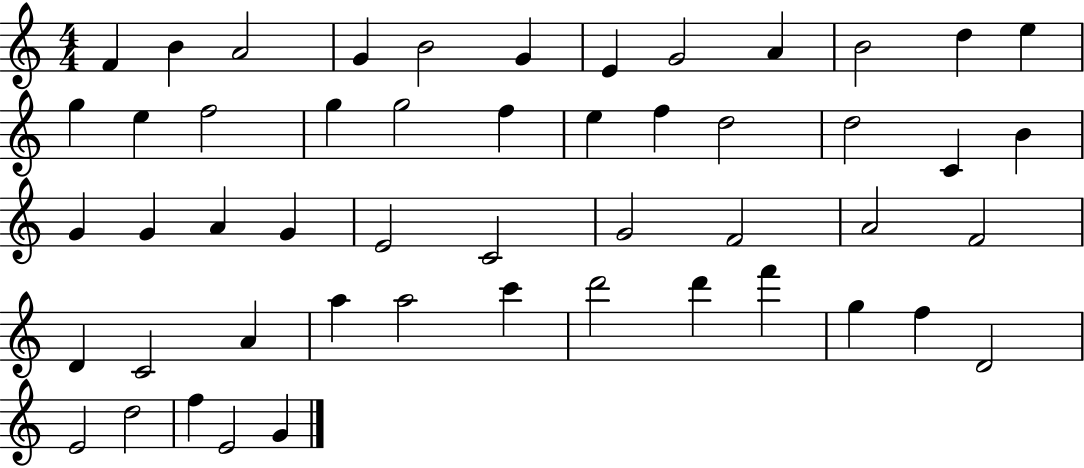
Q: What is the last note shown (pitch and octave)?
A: G4